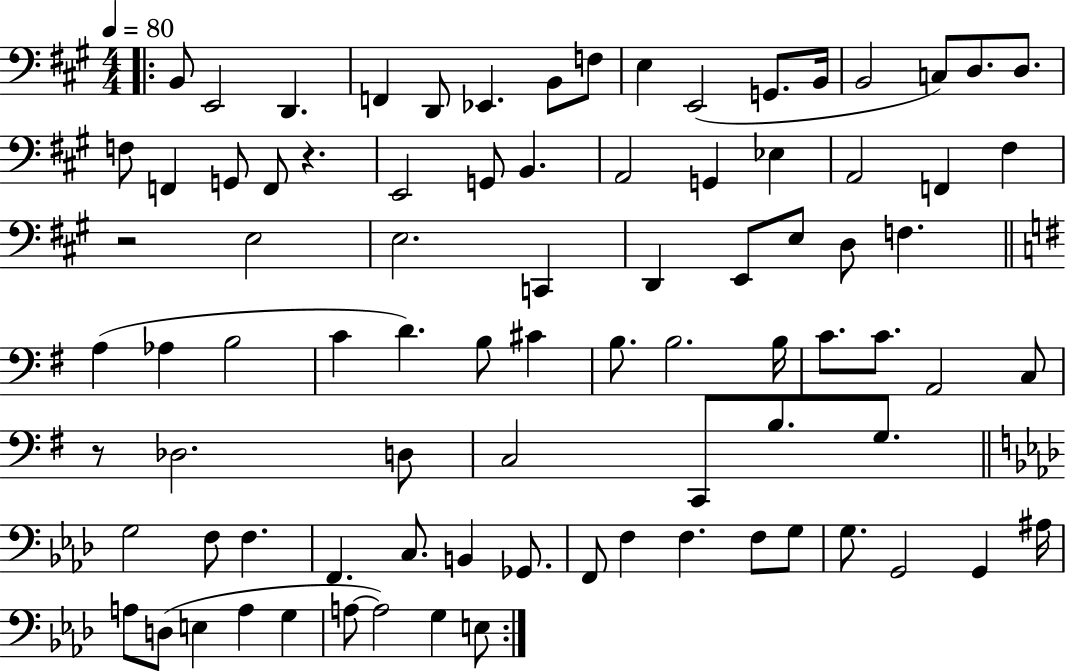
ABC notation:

X:1
T:
M:4/4
L:1/8
Q:1/4=80
K:A clef=bass
|: B,, E,,4 D,,3 | =F,,2 D,, _E,,3 B,, =F, | E,2 (E,,4 =G,,3/2 B,,/2 | B,,4 =C,) D,3/2 D,3/2 |
=F, =F,,2 =G,, =F,, z3 | E,,4 =G,, B,,3 | A,,4 =G,,2 _E,2 | A,,4 =F,,2 ^F,2 |
z4 E,4 | E,6 =C,,2 | D,,2 E,, E, D, =F,3 ||
K:Em clef=bass
(A,2 _A,2 B,4 | C2 D3) B, ^C2 | B,3/2 B,6 B,/2 | C3/2 C3/2 A,,4 C, |
z _D,6 =D, | C,4 C,, B,3/2 G,3/2 ||
K:Ab clef=bass
G,4 F, F,3 | F,,3 C,3/2 =B,,2 _G,,3/2 | F,, F,2 F,3 F, G, | G,3/2 G,,4 G,,2 ^A,/2 |
=A, (=D, =E,2 =A,2 G,2 | =A,- =A,4) G,2 =E, :|